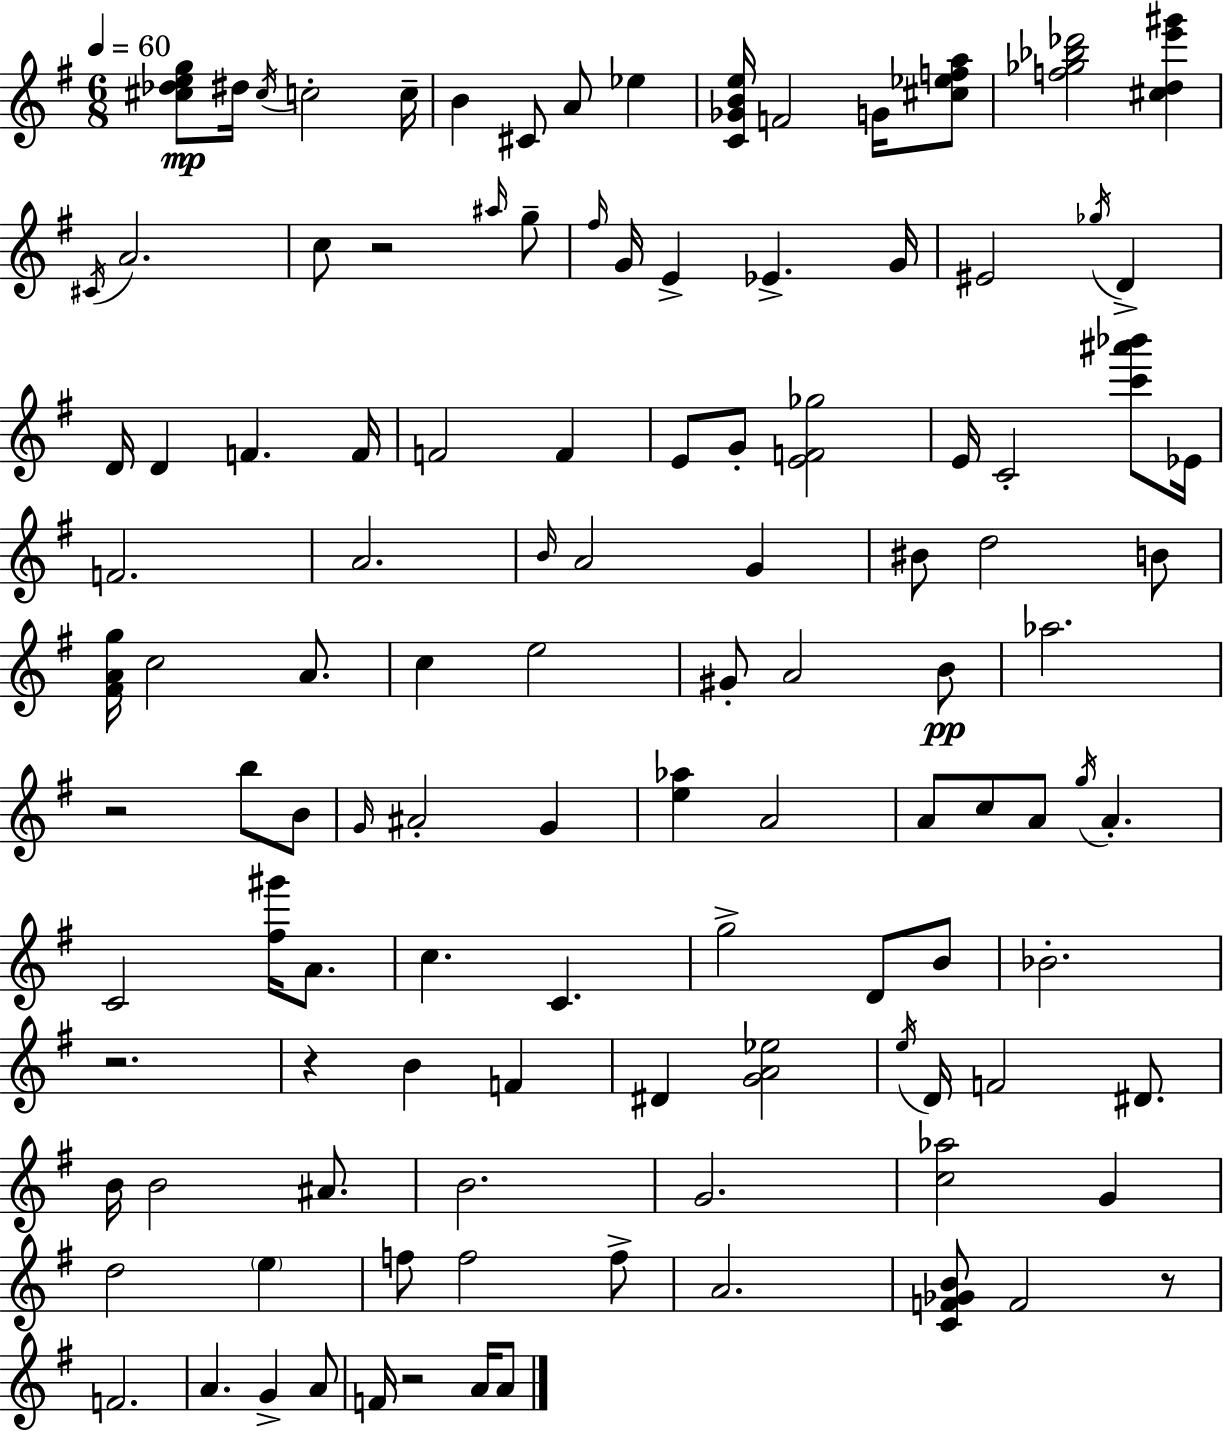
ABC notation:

X:1
T:
M:6/8
L:1/8
Q:1/4=60
K:Em
!mp![^c_deg] ^d/2 {/^c/2} .=c4 !tenuto!=c/2 | B2 ^C A _e2 | [C_GBe]/2 =F4 =G/2 [^c_e=fa] | [=f_g_b_d']4 [^c=de'^g']2 |
{/^C/2} A6 | c z4 {^a/2} !tenuto!g | {f/2} G/2 !accent!E2 !accent!_E3 G/2 | ^E4 {/_g/2} !accent!D2 |
D/2 D2 =F3 =F/2 | =F4 =F2 | E .G [E=F_g]4 | E/2 .C4 [c'^a'_b'] _E/2 |
=F6 | A6 | {B/2} A4 G2 | ^B d4 =B |
[FAg]/2 c4 A3/2 | c2 e4 | .^G A4 !pp!B | _a6 |
z4 b B | {G/2} .^A4 G2 | [e_a]2 =A4 | A c A {/g/2} .A3 |
C4 [f^g']/2 A3/2 | c3 C3 | !accent!g4 D B | ._B6 |
z6 | z2 B2 =F2 | ^D2 [GA_e]4 | {/e/2} D/2 =F4 ^D3/2 |
B/2 B4 ^A3/2 | B6 | G6 | [c_a]4 G2 |
d4 e2 | =f =f4 !accent!=f | A6 | [C=F_GB] =F4 z |
=F6 | A3 !accent!G2 A | =F/2 z4 A/2 A |]